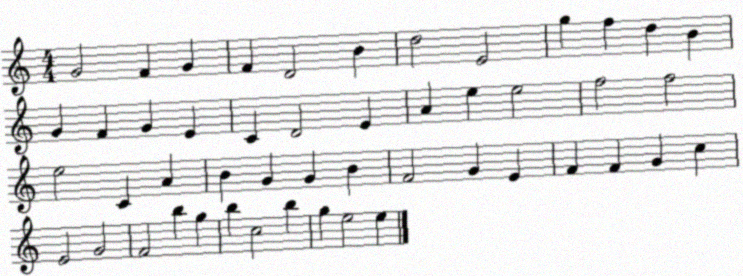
X:1
T:
M:4/4
L:1/8
K:C
G4 F2 G2 | F2 D4 B2 | d4 E4 | g2 f2 d2 B2 |
G2 F2 G2 E2 | C2 D4 E2 | A2 e2 e4 | f4 f4 |
e4 C2 A2 | B2 G2 G2 B2 | F4 G2 E2 | F2 F2 G2 c2 |
E4 G4 | F4 b2 g2 | b2 c4 b2 | g2 e4 e2 |]